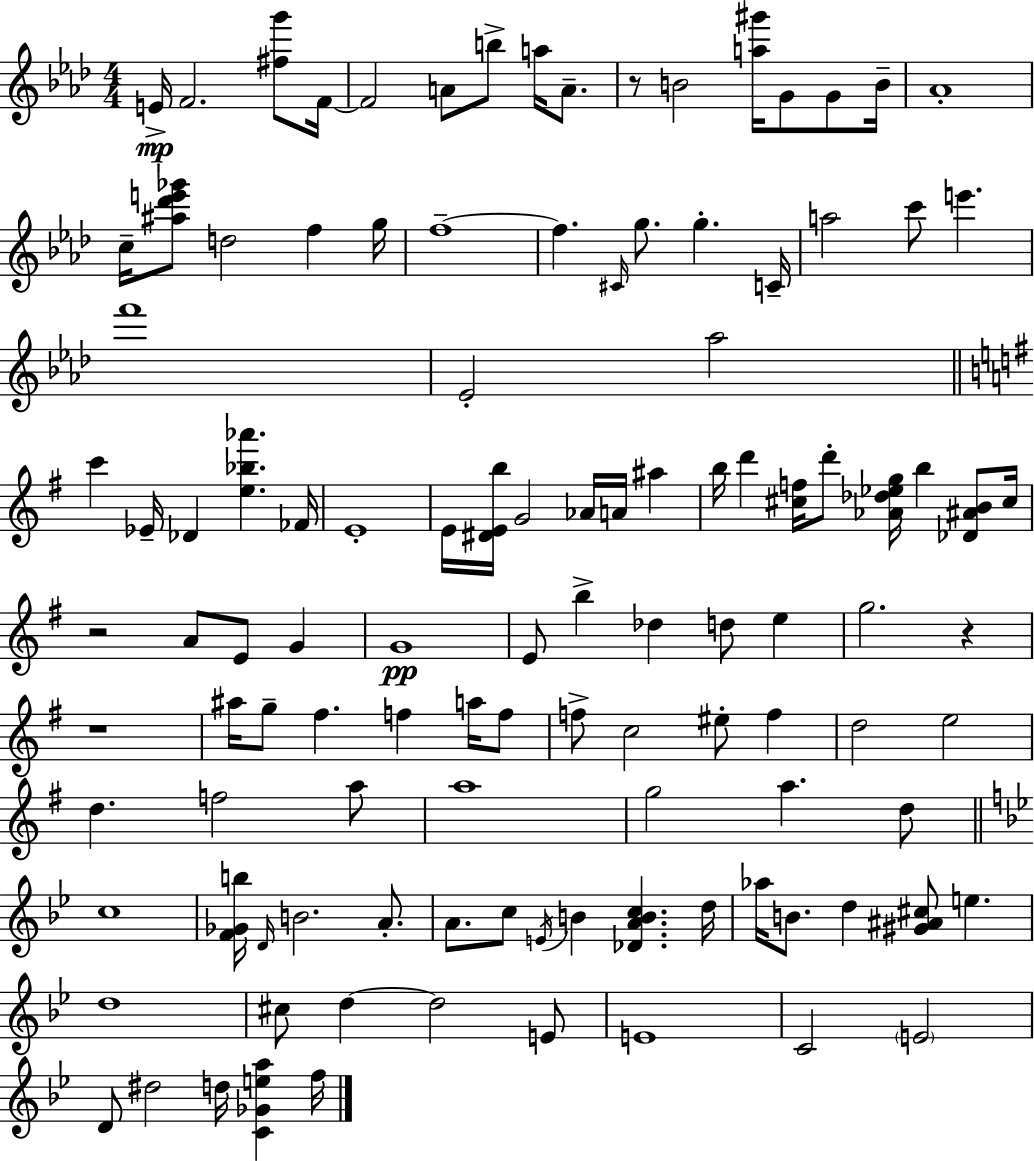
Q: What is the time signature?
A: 4/4